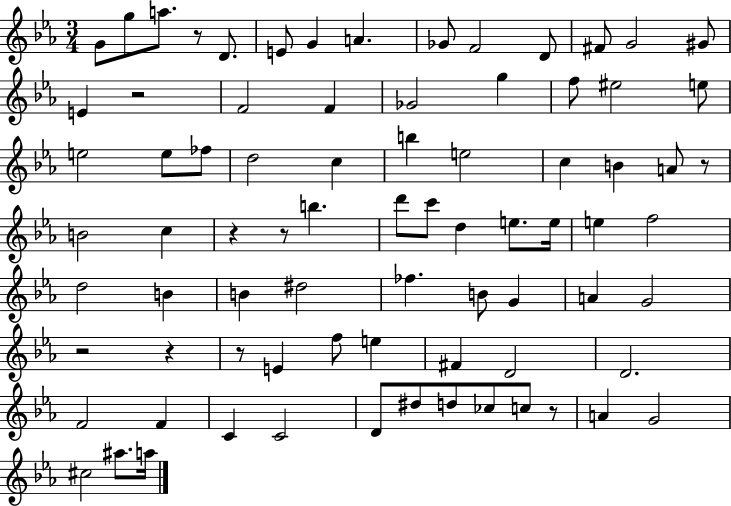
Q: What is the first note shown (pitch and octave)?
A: G4